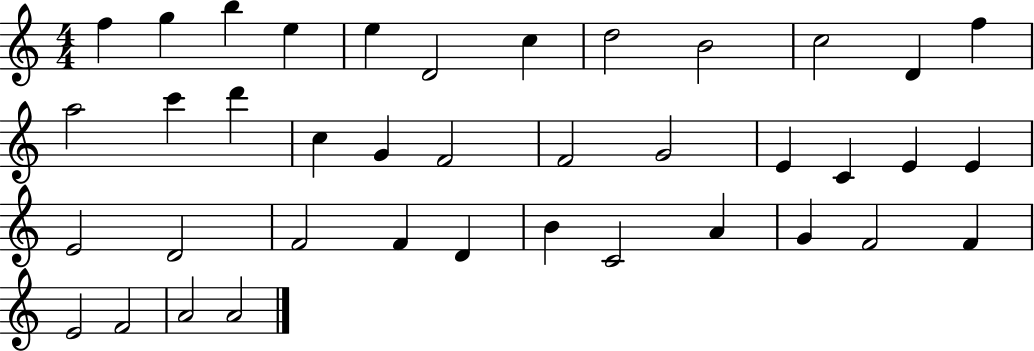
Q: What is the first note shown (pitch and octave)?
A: F5